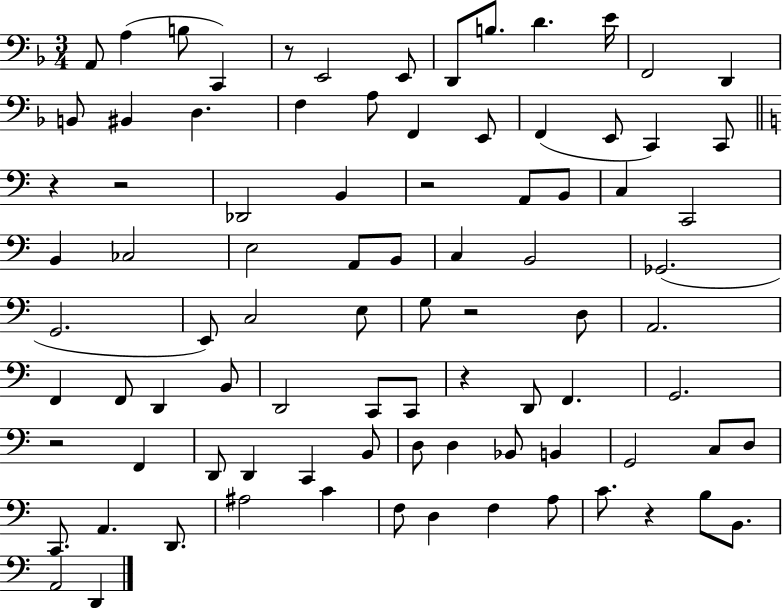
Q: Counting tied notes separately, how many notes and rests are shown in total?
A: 88